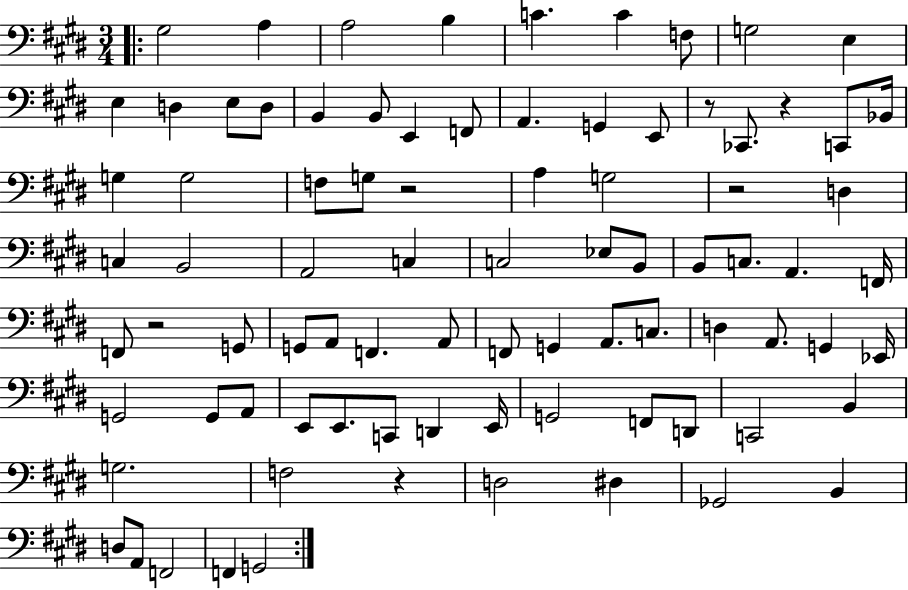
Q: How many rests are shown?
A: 6